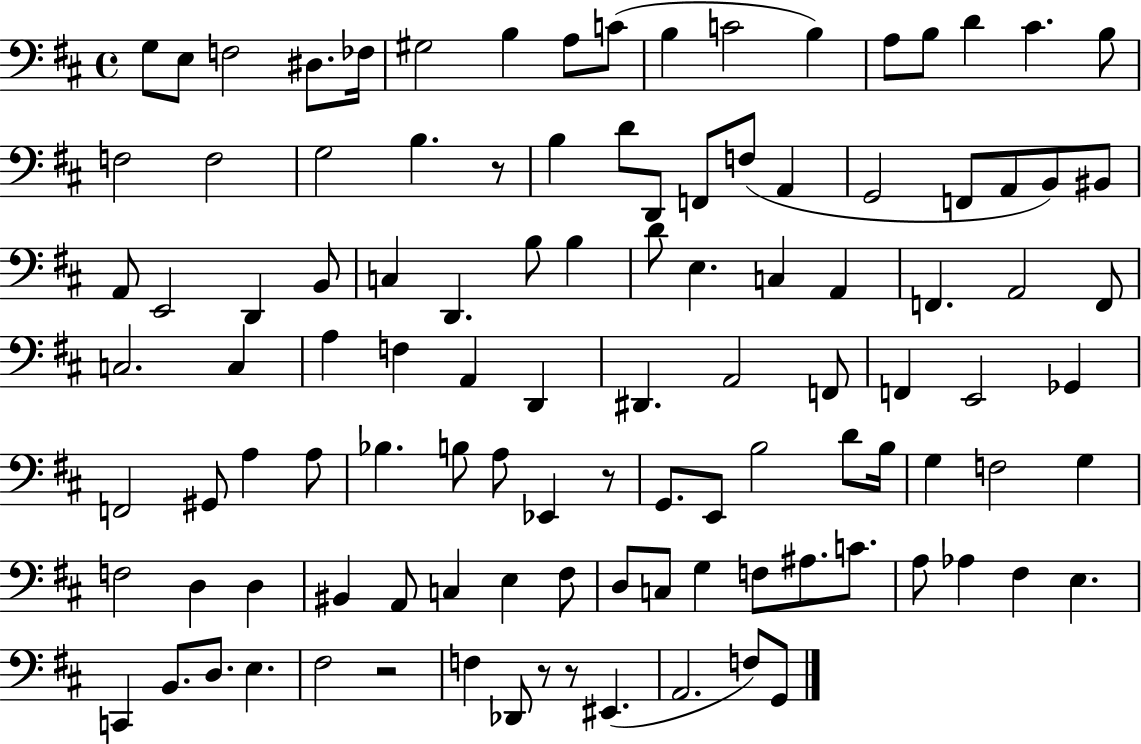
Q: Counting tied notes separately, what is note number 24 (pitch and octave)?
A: D2